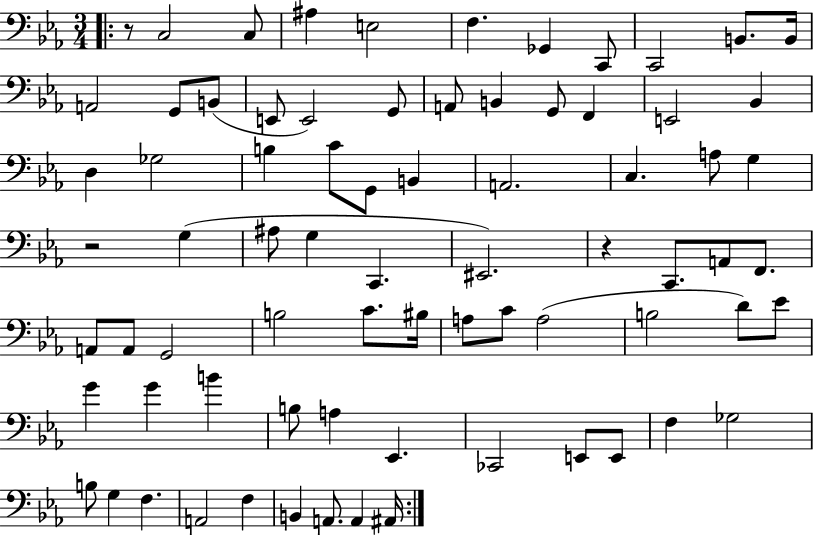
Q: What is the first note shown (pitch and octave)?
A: C3